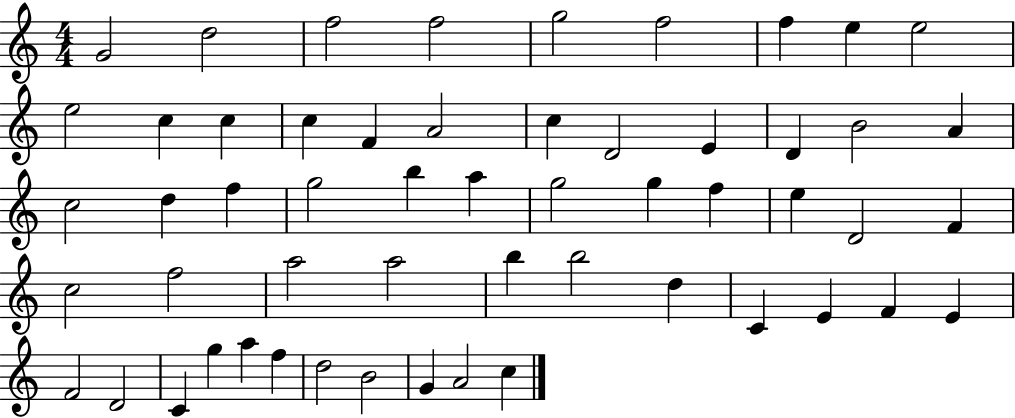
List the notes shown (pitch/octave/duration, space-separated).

G4/h D5/h F5/h F5/h G5/h F5/h F5/q E5/q E5/h E5/h C5/q C5/q C5/q F4/q A4/h C5/q D4/h E4/q D4/q B4/h A4/q C5/h D5/q F5/q G5/h B5/q A5/q G5/h G5/q F5/q E5/q D4/h F4/q C5/h F5/h A5/h A5/h B5/q B5/h D5/q C4/q E4/q F4/q E4/q F4/h D4/h C4/q G5/q A5/q F5/q D5/h B4/h G4/q A4/h C5/q